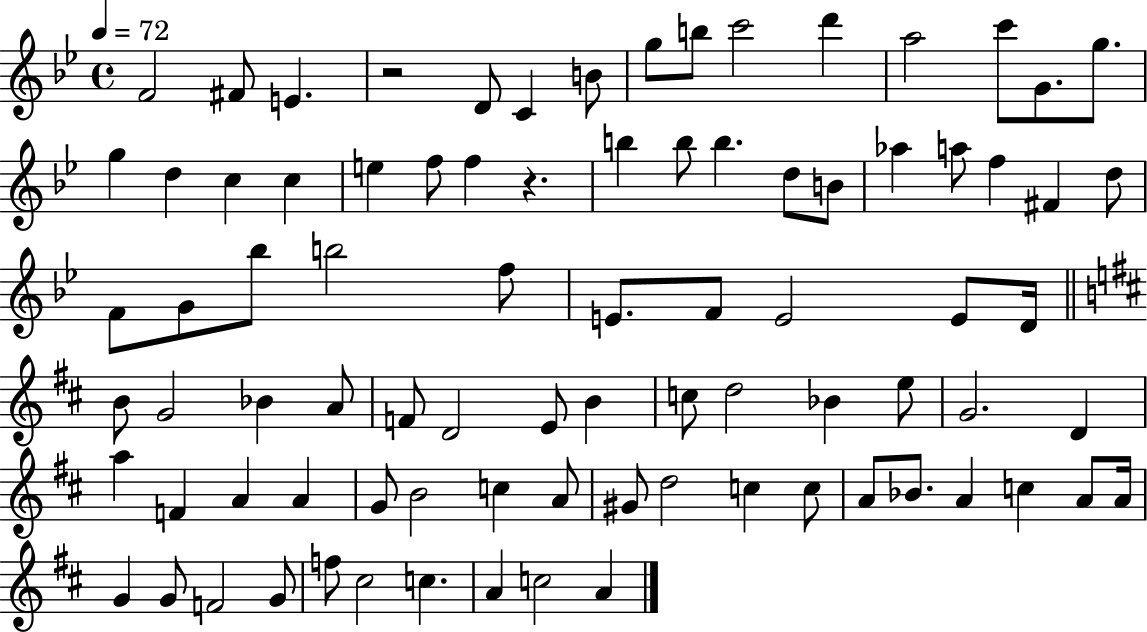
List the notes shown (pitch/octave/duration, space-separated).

F4/h F#4/e E4/q. R/h D4/e C4/q B4/e G5/e B5/e C6/h D6/q A5/h C6/e G4/e. G5/e. G5/q D5/q C5/q C5/q E5/q F5/e F5/q R/q. B5/q B5/e B5/q. D5/e B4/e Ab5/q A5/e F5/q F#4/q D5/e F4/e G4/e Bb5/e B5/h F5/e E4/e. F4/e E4/h E4/e D4/s B4/e G4/h Bb4/q A4/e F4/e D4/h E4/e B4/q C5/e D5/h Bb4/q E5/e G4/h. D4/q A5/q F4/q A4/q A4/q G4/e B4/h C5/q A4/e G#4/e D5/h C5/q C5/e A4/e Bb4/e. A4/q C5/q A4/e A4/s G4/q G4/e F4/h G4/e F5/e C#5/h C5/q. A4/q C5/h A4/q